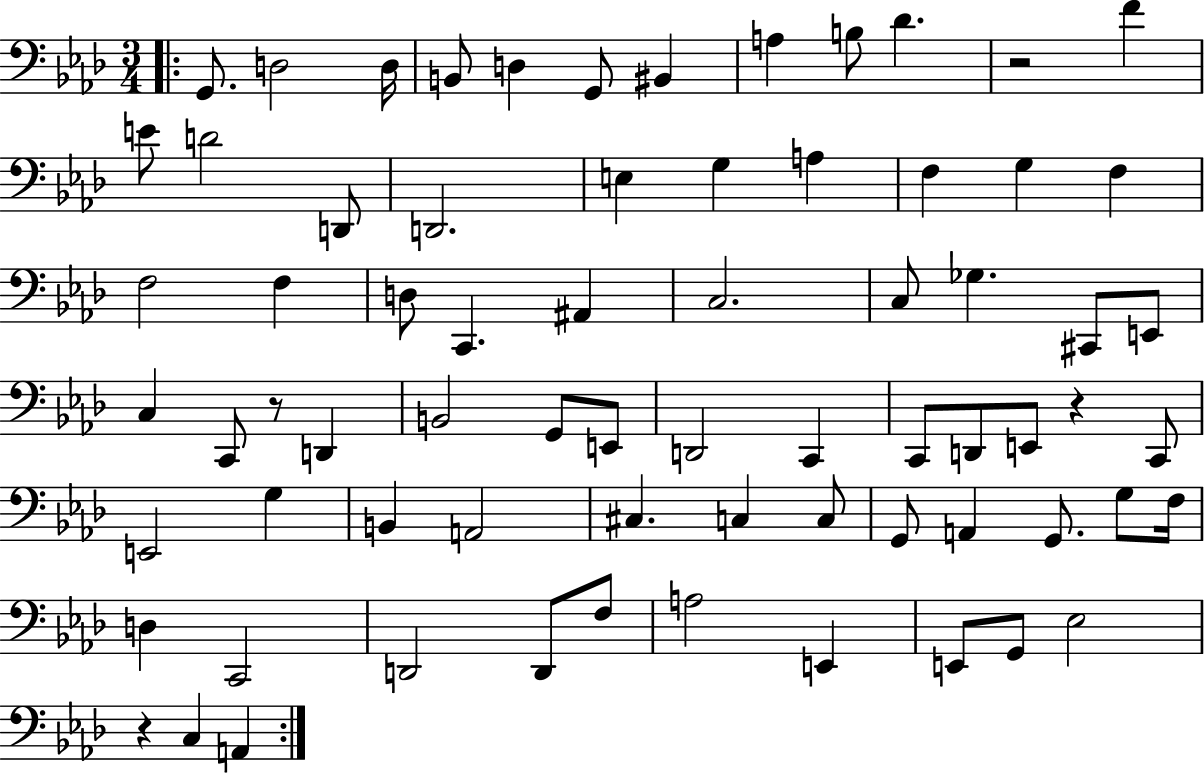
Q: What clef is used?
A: bass